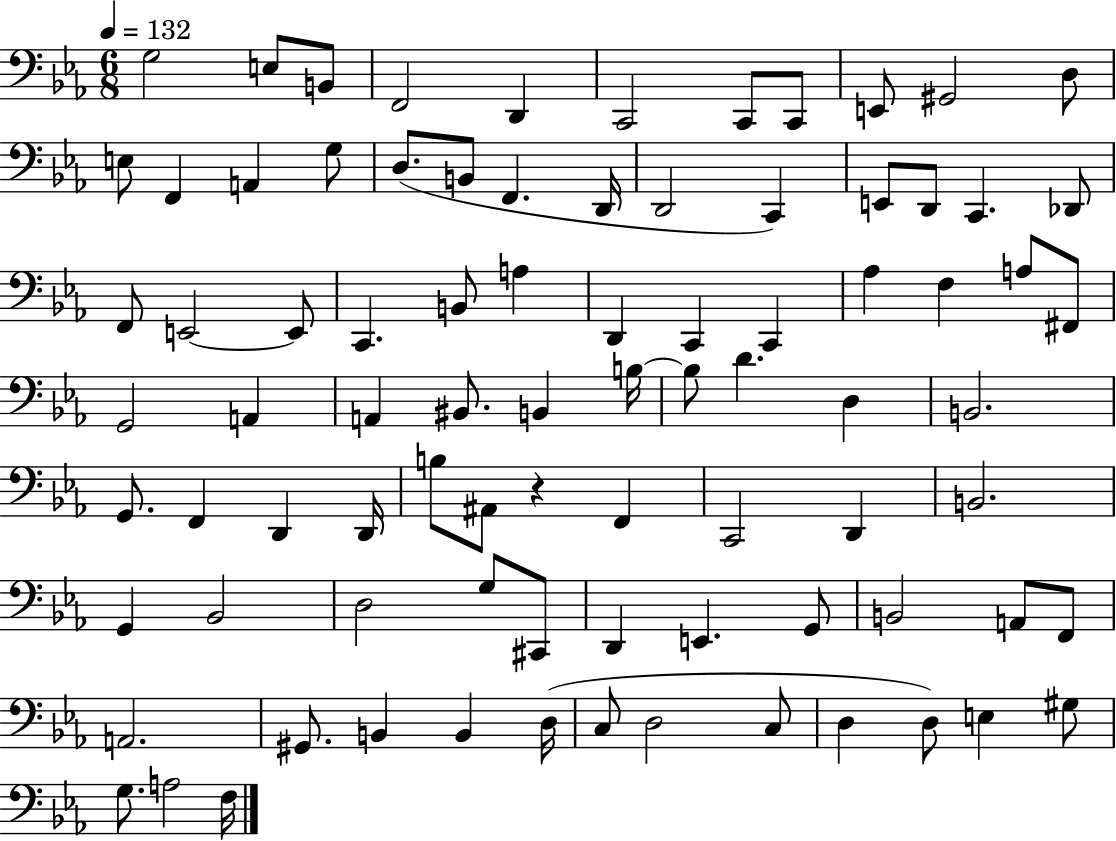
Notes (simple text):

G3/h E3/e B2/e F2/h D2/q C2/h C2/e C2/e E2/e G#2/h D3/e E3/e F2/q A2/q G3/e D3/e. B2/e F2/q. D2/s D2/h C2/q E2/e D2/e C2/q. Db2/e F2/e E2/h E2/e C2/q. B2/e A3/q D2/q C2/q C2/q Ab3/q F3/q A3/e F#2/e G2/h A2/q A2/q B#2/e. B2/q B3/s B3/e D4/q. D3/q B2/h. G2/e. F2/q D2/q D2/s B3/e A#2/e R/q F2/q C2/h D2/q B2/h. G2/q Bb2/h D3/h G3/e C#2/e D2/q E2/q. G2/e B2/h A2/e F2/e A2/h. G#2/e. B2/q B2/q D3/s C3/e D3/h C3/e D3/q D3/e E3/q G#3/e G3/e. A3/h F3/s